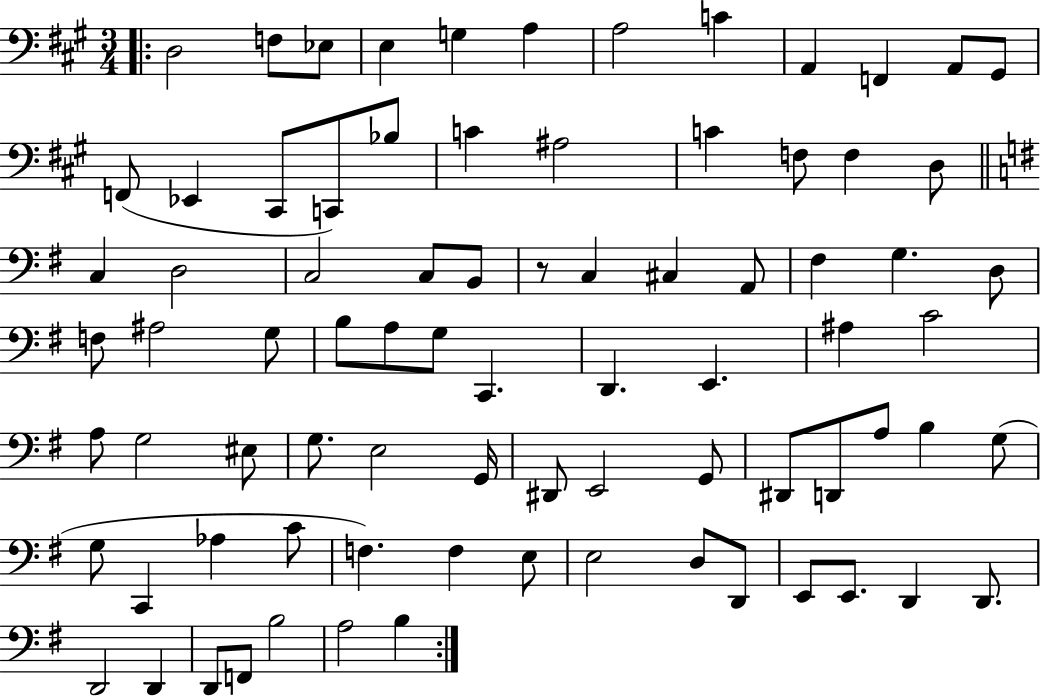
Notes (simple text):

D3/h F3/e Eb3/e E3/q G3/q A3/q A3/h C4/q A2/q F2/q A2/e G#2/e F2/e Eb2/q C#2/e C2/e Bb3/e C4/q A#3/h C4/q F3/e F3/q D3/e C3/q D3/h C3/h C3/e B2/e R/e C3/q C#3/q A2/e F#3/q G3/q. D3/e F3/e A#3/h G3/e B3/e A3/e G3/e C2/q. D2/q. E2/q. A#3/q C4/h A3/e G3/h E#3/e G3/e. E3/h G2/s D#2/e E2/h G2/e D#2/e D2/e A3/e B3/q G3/e G3/e C2/q Ab3/q C4/e F3/q. F3/q E3/e E3/h D3/e D2/e E2/e E2/e. D2/q D2/e. D2/h D2/q D2/e F2/e B3/h A3/h B3/q